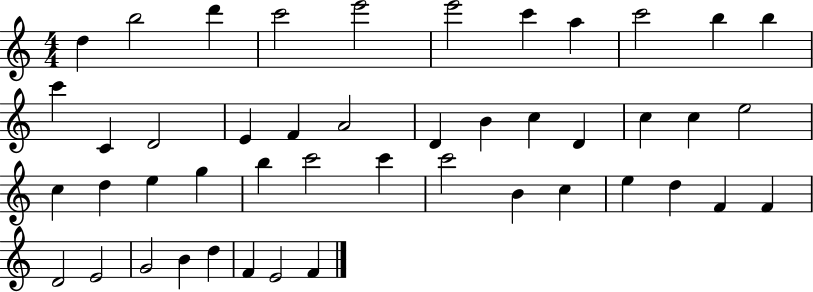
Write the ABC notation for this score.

X:1
T:
M:4/4
L:1/8
K:C
d2 b4 d'2 | c'4 e'4 | e'4 c'2 a2 | c'4 b2 b2 |
c'2 C2 D4 | E2 F2 A4 | D2 B2 c2 D2 | c2 c2 e4 |
c2 d2 e2 g2 | b2 c'4 c'2 | c'4 B2 c2 | e2 d2 F2 F2 |
D4 E4 | G4 B2 d2 | F2 E4 F2 |]